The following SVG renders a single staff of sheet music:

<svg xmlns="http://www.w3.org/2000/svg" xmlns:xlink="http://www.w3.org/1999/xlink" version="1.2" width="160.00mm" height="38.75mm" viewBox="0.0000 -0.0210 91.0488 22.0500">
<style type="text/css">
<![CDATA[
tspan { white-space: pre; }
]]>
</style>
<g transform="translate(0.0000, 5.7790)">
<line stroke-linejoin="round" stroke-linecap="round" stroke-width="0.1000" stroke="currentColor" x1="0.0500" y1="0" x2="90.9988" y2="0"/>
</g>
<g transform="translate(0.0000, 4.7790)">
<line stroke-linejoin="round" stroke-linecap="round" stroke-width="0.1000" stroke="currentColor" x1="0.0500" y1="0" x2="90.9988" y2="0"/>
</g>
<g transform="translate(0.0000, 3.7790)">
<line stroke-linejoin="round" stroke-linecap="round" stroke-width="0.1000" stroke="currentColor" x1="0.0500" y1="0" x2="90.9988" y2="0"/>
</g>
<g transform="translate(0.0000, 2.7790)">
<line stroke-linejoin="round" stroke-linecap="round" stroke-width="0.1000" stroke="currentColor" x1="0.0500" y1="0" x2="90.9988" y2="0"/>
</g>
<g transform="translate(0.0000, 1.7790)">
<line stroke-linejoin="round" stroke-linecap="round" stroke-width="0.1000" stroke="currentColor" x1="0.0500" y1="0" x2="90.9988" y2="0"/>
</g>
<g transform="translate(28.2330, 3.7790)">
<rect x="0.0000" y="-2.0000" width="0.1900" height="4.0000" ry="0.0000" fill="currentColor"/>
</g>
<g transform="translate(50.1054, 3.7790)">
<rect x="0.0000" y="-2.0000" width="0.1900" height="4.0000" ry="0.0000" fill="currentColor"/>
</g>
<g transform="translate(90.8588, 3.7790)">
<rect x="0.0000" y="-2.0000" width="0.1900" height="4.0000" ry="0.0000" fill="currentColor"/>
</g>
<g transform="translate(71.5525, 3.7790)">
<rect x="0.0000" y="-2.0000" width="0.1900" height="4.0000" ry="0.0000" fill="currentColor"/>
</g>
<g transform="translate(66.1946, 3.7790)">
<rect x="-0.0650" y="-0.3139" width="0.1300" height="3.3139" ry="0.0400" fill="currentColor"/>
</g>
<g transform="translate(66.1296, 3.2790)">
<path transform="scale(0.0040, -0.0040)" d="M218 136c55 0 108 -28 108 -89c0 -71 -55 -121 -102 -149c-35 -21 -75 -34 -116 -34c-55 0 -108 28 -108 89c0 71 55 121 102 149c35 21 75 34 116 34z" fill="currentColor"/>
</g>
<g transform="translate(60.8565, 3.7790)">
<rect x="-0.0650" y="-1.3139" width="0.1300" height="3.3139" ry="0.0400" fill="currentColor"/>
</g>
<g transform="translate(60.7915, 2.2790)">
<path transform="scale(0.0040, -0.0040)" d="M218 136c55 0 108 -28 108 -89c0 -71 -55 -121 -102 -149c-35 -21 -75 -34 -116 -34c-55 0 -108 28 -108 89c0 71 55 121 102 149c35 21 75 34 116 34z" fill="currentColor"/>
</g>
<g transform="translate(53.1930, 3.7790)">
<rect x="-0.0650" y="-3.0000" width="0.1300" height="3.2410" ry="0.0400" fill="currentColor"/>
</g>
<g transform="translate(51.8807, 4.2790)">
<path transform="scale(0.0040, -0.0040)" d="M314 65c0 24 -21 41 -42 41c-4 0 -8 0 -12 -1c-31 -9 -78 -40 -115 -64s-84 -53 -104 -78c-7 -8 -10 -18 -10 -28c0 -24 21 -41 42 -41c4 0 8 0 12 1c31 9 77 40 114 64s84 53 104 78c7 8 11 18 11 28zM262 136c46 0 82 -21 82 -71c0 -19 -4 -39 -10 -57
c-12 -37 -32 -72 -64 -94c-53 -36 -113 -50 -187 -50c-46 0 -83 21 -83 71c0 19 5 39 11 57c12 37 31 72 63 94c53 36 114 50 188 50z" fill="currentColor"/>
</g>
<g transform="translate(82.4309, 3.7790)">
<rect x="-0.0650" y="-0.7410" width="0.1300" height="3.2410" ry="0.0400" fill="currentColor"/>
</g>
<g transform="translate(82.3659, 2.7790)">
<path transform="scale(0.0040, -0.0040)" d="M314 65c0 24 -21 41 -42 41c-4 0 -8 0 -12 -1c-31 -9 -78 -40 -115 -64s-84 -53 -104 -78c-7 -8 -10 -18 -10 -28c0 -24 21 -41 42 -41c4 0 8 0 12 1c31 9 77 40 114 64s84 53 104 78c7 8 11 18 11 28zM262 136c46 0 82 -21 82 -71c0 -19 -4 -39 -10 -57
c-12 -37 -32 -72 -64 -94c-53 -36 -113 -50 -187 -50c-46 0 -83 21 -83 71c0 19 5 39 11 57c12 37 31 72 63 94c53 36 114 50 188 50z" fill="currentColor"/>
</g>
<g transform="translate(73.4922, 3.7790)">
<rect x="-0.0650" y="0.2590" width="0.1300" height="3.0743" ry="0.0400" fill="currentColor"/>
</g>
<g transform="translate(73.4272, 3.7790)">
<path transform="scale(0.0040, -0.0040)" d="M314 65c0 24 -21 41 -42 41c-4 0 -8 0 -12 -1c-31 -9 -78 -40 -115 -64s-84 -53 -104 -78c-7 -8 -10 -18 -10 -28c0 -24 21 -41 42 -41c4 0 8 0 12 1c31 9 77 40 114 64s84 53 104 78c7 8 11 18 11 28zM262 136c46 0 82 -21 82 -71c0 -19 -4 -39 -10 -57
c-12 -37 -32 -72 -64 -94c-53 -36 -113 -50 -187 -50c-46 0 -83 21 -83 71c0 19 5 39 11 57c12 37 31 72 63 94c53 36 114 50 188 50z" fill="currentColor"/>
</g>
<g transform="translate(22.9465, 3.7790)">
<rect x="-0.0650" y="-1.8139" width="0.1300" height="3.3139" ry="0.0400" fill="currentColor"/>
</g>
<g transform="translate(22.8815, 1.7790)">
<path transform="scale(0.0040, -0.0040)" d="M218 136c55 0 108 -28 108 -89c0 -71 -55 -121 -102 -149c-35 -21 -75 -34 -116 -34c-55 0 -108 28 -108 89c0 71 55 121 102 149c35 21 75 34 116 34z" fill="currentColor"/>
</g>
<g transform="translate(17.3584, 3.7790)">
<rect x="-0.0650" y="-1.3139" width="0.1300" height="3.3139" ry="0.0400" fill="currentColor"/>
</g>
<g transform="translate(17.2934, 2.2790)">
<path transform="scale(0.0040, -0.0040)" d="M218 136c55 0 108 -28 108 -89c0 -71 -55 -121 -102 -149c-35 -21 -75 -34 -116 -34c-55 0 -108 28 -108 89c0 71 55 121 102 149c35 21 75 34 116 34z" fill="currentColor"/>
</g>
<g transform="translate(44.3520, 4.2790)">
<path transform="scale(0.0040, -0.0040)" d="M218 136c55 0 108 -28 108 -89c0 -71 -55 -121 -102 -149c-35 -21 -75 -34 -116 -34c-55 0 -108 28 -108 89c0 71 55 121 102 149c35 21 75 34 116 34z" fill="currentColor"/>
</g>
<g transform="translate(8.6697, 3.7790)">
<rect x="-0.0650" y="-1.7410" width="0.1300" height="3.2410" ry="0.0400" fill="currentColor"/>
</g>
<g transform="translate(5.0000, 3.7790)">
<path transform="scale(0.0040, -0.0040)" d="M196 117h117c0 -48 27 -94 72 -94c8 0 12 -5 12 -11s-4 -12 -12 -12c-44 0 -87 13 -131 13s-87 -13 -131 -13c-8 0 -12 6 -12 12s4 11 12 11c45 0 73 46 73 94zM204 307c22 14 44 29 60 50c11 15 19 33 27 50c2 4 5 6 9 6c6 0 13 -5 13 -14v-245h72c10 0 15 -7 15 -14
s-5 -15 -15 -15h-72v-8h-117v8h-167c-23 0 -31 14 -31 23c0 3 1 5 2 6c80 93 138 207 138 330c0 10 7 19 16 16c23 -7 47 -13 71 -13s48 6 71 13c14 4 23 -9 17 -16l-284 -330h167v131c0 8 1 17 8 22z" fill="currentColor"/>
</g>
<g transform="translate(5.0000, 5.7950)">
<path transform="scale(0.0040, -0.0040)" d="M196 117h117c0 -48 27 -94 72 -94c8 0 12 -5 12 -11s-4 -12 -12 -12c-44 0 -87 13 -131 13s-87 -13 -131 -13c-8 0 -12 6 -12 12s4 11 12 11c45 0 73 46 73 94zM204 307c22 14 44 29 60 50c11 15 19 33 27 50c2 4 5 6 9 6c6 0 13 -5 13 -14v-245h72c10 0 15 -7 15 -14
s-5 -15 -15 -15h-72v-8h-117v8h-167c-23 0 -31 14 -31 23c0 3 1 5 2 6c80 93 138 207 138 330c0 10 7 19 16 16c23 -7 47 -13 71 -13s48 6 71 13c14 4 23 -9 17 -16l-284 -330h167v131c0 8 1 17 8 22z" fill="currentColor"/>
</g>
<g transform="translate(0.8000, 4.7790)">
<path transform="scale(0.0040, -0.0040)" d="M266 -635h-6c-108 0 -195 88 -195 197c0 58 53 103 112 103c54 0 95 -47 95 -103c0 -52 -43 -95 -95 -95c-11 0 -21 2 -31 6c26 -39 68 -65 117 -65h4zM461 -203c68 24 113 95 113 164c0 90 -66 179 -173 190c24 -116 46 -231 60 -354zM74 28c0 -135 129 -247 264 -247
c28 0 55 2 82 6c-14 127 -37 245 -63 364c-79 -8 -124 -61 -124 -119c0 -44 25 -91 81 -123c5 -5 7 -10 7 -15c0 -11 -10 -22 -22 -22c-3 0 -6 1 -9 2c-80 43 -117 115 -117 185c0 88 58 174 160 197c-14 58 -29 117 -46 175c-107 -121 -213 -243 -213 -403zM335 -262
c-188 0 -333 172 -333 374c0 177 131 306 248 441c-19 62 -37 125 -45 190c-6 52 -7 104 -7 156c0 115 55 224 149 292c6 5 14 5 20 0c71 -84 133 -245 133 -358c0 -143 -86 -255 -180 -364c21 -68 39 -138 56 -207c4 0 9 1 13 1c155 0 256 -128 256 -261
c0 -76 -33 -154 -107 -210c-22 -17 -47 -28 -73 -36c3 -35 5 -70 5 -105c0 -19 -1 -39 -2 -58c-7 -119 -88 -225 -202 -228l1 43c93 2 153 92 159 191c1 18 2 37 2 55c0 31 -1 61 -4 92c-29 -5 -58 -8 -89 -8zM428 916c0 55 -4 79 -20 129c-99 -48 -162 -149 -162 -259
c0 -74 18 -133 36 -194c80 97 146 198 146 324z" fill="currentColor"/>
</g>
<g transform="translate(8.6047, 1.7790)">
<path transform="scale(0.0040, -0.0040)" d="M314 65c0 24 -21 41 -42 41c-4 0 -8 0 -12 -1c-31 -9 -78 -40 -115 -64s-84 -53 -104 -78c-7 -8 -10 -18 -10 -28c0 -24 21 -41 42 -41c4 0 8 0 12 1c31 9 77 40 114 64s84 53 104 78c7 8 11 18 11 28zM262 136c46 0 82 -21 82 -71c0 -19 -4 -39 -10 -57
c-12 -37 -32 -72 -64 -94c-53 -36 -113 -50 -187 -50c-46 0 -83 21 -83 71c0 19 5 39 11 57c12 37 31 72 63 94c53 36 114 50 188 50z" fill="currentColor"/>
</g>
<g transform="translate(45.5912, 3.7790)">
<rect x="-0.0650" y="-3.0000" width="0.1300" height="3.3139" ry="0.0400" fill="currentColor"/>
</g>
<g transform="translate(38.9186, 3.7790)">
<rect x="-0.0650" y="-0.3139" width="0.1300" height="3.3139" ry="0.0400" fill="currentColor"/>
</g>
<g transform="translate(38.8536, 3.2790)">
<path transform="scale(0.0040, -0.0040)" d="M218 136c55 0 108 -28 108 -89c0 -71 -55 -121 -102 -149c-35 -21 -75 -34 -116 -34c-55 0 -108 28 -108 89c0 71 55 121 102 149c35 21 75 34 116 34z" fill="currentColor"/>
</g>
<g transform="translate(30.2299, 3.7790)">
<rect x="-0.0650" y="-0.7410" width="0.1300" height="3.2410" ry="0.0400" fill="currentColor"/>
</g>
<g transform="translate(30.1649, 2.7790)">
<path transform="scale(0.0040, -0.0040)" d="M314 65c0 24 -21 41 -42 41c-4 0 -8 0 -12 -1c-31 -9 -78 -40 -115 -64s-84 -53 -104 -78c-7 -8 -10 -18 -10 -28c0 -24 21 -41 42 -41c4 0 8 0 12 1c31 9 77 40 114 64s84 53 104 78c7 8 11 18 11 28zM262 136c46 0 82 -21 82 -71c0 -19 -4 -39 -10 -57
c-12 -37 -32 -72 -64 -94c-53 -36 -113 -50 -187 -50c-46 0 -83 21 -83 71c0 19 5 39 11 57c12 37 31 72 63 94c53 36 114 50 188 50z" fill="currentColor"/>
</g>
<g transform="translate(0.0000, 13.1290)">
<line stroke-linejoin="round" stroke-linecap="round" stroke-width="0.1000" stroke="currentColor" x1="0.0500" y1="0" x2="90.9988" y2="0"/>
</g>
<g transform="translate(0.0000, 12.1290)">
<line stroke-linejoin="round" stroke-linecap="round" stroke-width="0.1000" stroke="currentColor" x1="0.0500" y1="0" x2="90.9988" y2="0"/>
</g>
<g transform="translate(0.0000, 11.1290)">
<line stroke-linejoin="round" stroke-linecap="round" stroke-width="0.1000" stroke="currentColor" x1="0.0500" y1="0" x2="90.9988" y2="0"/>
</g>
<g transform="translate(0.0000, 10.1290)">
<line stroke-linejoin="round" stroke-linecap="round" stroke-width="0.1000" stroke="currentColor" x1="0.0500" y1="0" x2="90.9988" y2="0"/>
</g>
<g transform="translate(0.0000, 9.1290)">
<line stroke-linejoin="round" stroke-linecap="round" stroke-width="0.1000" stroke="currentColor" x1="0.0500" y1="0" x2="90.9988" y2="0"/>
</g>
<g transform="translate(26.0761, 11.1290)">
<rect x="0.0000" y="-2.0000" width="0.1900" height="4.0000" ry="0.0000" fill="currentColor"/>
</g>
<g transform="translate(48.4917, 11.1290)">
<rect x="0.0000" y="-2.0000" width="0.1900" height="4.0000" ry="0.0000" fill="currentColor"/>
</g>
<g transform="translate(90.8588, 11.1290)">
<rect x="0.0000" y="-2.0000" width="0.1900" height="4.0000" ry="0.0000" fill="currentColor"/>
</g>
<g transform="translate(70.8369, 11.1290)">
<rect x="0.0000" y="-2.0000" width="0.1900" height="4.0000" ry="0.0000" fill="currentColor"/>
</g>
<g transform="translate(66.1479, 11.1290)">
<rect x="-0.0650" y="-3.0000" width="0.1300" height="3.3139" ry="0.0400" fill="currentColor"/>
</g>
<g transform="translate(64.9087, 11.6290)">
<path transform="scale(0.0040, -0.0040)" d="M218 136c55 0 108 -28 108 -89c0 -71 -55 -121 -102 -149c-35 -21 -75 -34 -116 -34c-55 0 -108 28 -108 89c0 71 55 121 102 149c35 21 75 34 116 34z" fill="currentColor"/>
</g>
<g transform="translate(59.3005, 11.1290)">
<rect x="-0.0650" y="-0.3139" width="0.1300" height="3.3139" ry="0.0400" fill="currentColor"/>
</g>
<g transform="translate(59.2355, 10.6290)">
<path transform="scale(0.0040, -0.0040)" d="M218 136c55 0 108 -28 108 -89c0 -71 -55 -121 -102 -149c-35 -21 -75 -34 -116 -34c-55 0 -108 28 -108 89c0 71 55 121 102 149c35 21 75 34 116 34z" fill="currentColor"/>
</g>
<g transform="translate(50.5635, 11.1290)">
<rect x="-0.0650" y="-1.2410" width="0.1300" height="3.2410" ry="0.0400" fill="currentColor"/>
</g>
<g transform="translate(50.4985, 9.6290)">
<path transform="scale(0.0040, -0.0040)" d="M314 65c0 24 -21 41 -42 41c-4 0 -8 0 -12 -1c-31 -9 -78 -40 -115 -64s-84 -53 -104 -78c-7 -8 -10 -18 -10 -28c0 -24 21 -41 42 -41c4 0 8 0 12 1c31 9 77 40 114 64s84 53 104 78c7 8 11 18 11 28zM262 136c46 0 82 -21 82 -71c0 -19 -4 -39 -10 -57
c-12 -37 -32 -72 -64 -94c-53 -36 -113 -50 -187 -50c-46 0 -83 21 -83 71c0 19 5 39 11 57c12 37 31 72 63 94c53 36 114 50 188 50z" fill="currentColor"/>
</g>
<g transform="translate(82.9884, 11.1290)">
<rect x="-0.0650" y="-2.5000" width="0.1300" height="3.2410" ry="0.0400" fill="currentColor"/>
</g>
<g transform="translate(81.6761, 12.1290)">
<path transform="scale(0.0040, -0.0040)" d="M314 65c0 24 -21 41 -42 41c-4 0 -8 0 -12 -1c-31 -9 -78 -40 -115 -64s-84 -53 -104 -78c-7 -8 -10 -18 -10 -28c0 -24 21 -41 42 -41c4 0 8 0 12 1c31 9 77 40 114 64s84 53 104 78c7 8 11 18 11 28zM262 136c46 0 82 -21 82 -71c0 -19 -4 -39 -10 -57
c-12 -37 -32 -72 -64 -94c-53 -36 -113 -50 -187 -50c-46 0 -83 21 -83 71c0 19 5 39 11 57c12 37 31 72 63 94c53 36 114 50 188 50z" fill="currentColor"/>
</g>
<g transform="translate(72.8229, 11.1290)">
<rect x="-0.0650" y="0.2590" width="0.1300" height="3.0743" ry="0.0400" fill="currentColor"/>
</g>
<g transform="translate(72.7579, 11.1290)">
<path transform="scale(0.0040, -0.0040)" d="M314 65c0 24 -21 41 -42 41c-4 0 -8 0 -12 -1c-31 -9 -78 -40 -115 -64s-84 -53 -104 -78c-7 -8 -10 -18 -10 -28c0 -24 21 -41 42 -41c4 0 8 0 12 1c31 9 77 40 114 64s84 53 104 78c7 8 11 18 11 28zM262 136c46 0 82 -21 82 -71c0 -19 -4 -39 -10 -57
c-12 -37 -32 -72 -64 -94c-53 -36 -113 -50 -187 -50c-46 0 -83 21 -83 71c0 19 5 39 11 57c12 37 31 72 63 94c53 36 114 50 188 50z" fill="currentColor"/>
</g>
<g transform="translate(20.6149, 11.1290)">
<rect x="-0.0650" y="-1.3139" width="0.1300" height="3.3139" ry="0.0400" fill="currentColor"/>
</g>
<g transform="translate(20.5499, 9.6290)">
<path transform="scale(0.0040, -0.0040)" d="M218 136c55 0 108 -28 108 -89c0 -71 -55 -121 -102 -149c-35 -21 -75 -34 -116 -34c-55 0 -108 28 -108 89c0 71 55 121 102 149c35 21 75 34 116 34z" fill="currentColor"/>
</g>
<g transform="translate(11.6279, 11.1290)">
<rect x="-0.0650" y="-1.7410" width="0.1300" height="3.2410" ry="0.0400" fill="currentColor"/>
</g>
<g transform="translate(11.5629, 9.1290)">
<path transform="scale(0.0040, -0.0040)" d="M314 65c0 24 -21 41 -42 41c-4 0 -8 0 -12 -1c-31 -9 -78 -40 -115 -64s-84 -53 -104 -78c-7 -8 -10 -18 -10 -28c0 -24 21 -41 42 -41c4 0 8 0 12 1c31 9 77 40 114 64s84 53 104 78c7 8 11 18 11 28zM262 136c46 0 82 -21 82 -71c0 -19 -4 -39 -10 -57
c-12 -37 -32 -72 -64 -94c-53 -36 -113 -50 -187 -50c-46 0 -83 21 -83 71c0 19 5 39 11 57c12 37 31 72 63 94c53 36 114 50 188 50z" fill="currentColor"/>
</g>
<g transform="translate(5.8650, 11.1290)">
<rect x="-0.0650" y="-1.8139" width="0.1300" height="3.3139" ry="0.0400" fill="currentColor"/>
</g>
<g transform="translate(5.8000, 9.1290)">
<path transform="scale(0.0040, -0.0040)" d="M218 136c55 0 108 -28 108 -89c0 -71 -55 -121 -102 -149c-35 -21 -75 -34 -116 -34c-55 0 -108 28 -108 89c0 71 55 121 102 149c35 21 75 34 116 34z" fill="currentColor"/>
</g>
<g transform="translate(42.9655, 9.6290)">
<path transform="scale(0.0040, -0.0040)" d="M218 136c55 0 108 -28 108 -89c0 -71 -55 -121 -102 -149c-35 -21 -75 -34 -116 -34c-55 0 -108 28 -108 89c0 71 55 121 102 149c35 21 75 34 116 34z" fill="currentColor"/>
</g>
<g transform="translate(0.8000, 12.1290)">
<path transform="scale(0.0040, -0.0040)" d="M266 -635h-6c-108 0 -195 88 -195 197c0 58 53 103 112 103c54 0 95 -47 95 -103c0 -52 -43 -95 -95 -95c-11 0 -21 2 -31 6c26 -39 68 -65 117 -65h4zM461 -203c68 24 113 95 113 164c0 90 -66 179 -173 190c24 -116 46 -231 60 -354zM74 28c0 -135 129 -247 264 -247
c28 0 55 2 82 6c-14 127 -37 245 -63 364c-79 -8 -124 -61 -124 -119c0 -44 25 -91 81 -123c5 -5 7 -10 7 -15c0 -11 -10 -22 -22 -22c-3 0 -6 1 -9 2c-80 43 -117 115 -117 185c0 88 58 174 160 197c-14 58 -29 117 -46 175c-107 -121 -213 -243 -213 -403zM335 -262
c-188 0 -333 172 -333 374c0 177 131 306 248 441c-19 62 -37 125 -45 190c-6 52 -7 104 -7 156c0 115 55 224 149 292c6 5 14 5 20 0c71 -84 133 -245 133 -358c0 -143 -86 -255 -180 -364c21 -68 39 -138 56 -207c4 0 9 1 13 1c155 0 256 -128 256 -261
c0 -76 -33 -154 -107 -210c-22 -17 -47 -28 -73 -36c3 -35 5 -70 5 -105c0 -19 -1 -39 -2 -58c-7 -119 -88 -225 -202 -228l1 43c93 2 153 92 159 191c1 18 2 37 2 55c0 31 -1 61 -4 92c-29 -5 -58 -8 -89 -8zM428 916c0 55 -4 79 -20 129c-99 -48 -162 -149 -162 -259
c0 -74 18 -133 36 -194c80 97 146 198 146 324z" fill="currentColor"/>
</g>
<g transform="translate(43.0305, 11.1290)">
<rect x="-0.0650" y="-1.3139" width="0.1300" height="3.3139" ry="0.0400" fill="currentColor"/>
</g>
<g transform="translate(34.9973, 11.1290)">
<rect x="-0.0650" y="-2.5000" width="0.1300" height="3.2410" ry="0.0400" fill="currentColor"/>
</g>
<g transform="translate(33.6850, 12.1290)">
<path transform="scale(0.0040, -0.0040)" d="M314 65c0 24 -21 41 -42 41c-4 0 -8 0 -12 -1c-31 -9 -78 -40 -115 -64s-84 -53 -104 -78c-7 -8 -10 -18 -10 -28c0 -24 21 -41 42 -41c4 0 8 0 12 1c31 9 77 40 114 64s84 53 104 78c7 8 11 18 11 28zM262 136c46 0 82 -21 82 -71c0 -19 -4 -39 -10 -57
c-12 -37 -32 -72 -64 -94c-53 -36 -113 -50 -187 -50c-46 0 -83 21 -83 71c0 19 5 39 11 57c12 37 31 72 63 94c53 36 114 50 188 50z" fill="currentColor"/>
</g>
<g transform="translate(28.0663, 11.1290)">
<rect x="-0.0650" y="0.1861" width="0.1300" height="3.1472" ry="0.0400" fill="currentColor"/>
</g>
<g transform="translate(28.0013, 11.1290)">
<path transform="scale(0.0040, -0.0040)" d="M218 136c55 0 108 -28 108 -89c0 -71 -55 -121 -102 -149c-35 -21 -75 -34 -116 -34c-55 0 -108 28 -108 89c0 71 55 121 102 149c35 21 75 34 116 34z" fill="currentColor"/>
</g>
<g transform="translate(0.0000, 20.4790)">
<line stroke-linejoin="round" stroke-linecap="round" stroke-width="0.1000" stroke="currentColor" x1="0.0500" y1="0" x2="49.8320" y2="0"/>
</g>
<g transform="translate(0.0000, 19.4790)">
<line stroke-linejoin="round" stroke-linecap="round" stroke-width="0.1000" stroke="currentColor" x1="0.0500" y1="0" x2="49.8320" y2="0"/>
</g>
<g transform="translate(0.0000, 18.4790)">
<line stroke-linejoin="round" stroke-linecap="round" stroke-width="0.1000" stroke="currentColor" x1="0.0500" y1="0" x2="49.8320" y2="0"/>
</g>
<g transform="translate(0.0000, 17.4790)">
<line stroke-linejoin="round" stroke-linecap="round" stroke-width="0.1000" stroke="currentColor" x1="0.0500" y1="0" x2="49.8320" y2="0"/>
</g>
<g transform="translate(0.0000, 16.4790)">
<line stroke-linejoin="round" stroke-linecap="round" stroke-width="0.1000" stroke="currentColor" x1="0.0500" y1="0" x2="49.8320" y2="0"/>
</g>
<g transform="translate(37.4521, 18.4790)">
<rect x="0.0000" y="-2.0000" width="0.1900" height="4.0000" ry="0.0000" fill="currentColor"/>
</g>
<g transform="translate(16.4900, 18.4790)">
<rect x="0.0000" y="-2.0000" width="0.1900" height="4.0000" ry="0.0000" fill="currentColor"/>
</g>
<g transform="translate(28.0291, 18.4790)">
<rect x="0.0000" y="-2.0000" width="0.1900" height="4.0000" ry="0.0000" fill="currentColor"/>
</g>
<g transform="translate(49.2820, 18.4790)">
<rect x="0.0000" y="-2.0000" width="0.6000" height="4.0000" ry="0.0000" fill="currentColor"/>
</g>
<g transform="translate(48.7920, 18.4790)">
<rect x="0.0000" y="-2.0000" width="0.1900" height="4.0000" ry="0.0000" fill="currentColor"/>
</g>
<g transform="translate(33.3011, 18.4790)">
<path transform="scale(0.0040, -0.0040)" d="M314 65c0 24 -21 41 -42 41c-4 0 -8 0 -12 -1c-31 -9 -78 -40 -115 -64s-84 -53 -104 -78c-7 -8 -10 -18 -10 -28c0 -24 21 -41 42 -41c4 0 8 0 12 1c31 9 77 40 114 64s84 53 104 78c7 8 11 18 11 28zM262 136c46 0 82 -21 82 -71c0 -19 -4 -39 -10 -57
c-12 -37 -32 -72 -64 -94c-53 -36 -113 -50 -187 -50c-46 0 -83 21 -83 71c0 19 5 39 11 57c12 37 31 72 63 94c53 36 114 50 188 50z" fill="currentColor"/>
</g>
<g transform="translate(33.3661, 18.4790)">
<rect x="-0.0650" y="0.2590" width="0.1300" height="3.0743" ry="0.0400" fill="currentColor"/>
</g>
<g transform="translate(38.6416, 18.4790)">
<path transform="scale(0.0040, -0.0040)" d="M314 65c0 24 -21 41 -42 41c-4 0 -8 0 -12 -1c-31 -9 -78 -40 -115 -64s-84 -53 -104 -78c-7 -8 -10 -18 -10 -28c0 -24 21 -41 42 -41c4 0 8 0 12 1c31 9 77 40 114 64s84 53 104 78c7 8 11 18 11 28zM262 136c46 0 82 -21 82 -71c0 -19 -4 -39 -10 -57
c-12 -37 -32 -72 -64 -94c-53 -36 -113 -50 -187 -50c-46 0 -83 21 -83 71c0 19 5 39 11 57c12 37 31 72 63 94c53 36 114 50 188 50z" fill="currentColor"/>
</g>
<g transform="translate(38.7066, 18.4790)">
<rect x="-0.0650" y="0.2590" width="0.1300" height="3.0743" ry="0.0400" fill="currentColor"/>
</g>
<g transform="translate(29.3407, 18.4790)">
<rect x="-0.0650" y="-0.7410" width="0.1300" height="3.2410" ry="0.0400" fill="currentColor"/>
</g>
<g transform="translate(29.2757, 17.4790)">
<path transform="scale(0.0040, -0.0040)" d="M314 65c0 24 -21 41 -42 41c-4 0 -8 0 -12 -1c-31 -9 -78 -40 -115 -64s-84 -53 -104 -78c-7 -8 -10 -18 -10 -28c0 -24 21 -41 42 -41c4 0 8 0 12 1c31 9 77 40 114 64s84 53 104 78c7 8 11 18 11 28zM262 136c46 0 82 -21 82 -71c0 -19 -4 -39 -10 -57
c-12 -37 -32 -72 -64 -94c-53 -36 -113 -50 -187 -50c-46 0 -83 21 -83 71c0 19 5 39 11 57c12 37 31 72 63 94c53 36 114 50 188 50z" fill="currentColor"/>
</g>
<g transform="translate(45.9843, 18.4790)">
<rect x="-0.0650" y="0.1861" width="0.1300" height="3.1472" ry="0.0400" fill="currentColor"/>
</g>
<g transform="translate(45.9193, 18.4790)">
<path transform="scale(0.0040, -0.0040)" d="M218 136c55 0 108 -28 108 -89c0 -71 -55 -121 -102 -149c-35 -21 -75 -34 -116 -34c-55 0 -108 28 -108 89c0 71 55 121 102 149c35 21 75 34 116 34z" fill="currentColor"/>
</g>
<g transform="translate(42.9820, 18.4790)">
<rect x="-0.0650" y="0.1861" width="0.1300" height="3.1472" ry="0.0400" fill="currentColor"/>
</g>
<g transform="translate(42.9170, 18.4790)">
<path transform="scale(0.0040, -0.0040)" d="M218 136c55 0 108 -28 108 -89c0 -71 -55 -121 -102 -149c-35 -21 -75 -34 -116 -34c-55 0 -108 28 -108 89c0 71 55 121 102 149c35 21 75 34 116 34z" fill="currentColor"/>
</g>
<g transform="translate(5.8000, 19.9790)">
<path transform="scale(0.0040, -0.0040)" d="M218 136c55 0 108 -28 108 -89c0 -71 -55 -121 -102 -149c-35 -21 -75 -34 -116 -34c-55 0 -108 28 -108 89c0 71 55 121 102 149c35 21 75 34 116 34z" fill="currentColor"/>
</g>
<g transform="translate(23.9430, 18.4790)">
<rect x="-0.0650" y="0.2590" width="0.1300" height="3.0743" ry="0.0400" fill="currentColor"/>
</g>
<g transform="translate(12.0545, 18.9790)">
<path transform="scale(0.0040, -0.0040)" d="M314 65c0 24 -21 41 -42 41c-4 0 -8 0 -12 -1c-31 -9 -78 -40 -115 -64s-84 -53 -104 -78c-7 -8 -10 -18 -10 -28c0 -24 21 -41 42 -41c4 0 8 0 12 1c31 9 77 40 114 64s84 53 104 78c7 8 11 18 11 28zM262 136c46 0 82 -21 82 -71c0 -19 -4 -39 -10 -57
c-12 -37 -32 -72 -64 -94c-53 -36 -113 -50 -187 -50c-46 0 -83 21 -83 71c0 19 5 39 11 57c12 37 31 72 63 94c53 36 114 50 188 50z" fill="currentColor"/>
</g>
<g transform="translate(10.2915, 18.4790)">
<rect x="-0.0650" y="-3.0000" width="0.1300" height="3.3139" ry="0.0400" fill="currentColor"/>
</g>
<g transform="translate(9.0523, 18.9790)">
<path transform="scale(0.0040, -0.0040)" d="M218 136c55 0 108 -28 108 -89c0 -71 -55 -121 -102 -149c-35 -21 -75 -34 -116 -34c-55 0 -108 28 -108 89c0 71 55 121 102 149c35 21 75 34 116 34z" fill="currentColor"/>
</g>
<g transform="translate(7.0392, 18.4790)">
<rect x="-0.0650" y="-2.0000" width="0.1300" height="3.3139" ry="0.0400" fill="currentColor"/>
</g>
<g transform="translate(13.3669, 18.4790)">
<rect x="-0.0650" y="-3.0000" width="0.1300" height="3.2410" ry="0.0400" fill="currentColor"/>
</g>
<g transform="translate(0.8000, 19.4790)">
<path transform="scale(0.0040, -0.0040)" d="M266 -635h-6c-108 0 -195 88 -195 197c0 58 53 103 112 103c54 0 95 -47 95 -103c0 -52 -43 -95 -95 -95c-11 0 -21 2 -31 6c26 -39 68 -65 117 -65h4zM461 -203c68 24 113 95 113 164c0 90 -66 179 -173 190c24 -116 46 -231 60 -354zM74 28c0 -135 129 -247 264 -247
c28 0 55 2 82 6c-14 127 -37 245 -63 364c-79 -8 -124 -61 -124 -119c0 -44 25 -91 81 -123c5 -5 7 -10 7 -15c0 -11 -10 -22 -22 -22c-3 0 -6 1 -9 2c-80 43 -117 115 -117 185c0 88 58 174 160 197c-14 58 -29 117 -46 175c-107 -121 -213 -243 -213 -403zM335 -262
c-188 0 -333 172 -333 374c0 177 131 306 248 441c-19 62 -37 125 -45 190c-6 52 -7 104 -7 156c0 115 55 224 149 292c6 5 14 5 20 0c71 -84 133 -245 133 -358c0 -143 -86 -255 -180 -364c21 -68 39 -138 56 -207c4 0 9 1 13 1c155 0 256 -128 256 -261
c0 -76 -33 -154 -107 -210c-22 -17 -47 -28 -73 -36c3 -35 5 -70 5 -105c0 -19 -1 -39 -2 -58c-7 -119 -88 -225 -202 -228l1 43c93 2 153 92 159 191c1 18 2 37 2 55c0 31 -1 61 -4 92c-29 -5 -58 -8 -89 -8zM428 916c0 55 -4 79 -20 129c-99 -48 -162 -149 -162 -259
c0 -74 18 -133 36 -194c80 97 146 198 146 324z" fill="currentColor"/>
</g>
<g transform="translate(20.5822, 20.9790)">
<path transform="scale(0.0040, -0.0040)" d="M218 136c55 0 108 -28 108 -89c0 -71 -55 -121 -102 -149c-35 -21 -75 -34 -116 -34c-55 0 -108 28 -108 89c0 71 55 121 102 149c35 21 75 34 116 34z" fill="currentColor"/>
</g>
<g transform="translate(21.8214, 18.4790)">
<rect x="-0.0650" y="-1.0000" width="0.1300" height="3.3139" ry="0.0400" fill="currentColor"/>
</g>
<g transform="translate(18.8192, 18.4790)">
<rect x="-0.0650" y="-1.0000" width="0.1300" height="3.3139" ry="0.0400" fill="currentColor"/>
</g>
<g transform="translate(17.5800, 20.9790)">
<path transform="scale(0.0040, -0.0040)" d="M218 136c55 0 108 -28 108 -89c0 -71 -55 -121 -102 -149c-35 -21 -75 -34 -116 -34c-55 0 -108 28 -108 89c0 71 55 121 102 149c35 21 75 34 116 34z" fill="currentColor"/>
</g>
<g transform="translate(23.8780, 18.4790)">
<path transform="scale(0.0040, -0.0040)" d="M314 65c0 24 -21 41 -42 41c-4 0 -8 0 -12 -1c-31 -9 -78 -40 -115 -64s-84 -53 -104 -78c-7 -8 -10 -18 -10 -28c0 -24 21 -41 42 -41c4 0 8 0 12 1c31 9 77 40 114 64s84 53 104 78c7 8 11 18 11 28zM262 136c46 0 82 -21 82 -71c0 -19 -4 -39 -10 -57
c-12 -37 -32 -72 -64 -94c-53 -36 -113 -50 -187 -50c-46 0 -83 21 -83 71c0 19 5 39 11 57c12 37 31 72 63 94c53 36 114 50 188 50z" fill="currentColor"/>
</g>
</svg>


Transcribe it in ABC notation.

X:1
T:
M:4/4
L:1/8
K:C
f4 e2 f2 | d4 c2 A2 | A4 e2 c2 | B4 d4 |
f2 f4 e2 | B2 G4 e2 | e4 c2 A2 | B4 G4 |
F2 A2 A4 | D2 D2 B4 | d4 B4 | B4 B2 B2 |]